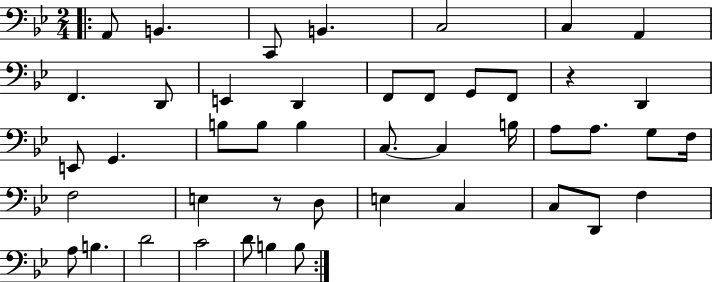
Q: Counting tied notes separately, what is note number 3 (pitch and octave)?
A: C2